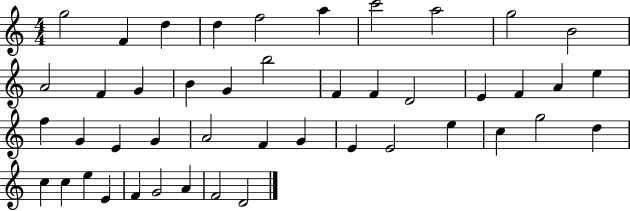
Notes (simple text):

G5/h F4/q D5/q D5/q F5/h A5/q C6/h A5/h G5/h B4/h A4/h F4/q G4/q B4/q G4/q B5/h F4/q F4/q D4/h E4/q F4/q A4/q E5/q F5/q G4/q E4/q G4/q A4/h F4/q G4/q E4/q E4/h E5/q C5/q G5/h D5/q C5/q C5/q E5/q E4/q F4/q G4/h A4/q F4/h D4/h